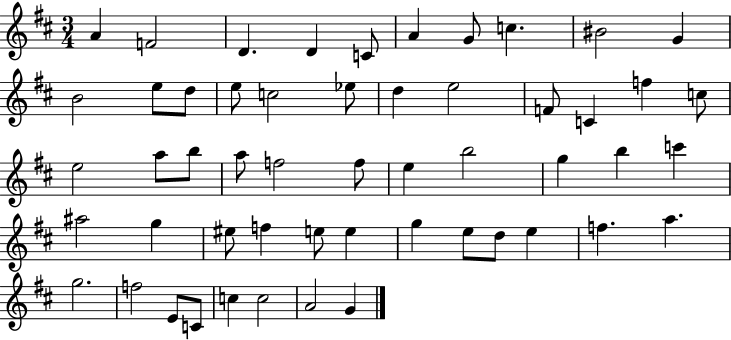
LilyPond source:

{
  \clef treble
  \numericTimeSignature
  \time 3/4
  \key d \major
  a'4 f'2 | d'4. d'4 c'8 | a'4 g'8 c''4. | bis'2 g'4 | \break b'2 e''8 d''8 | e''8 c''2 ees''8 | d''4 e''2 | f'8 c'4 f''4 c''8 | \break e''2 a''8 b''8 | a''8 f''2 f''8 | e''4 b''2 | g''4 b''4 c'''4 | \break ais''2 g''4 | eis''8 f''4 e''8 e''4 | g''4 e''8 d''8 e''4 | f''4. a''4. | \break g''2. | f''2 e'8 c'8 | c''4 c''2 | a'2 g'4 | \break \bar "|."
}